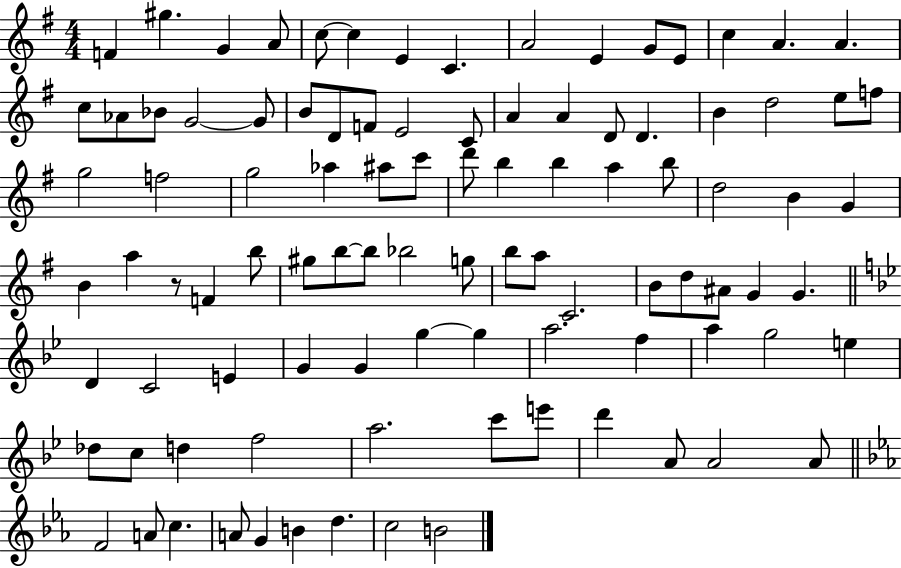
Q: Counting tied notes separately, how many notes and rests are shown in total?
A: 97